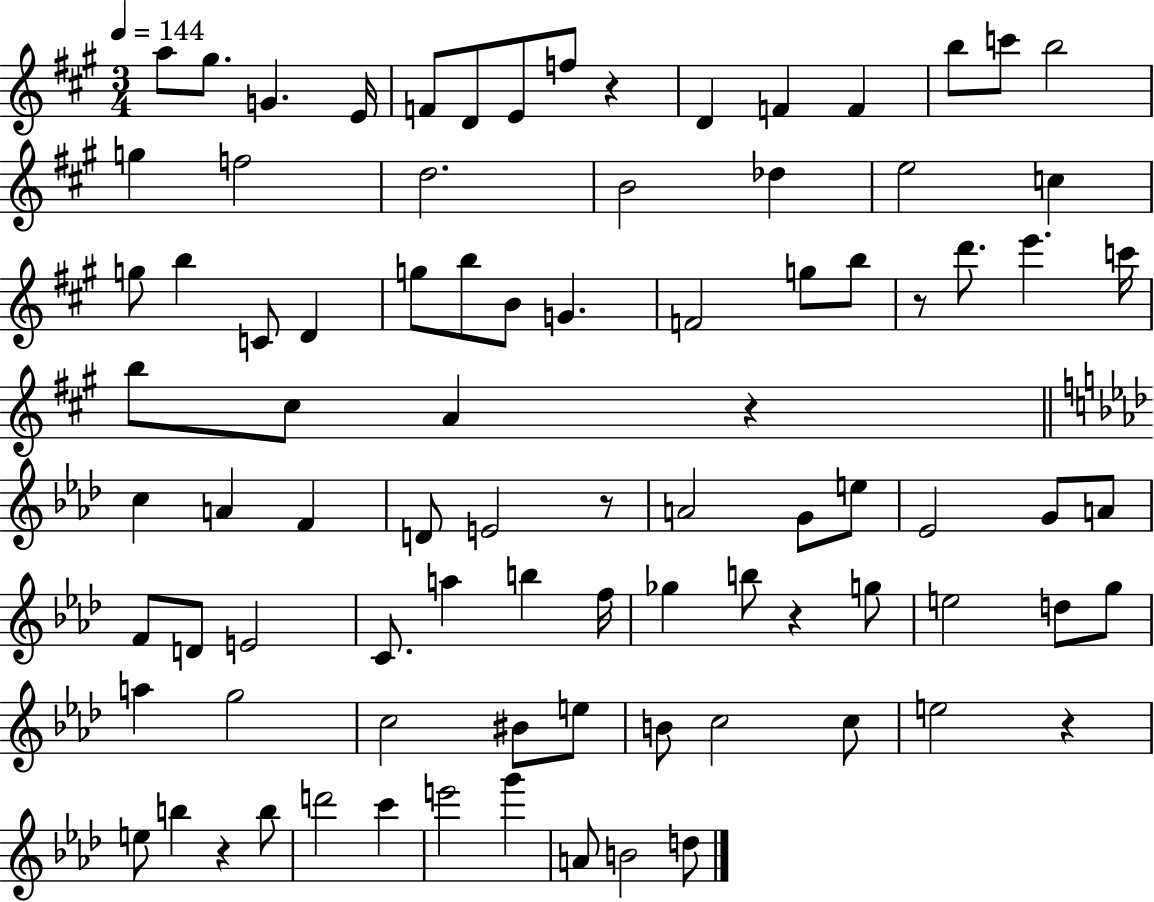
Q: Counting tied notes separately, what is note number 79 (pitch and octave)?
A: A4